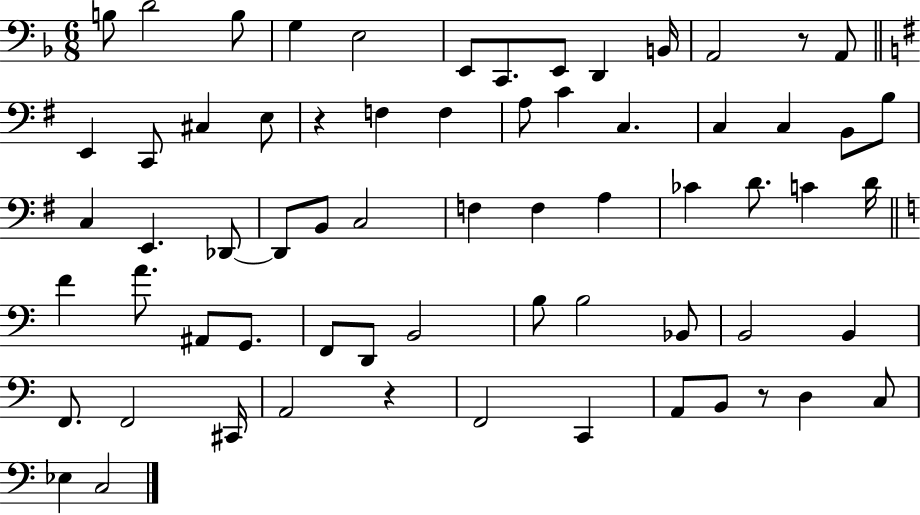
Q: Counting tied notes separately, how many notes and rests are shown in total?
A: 66